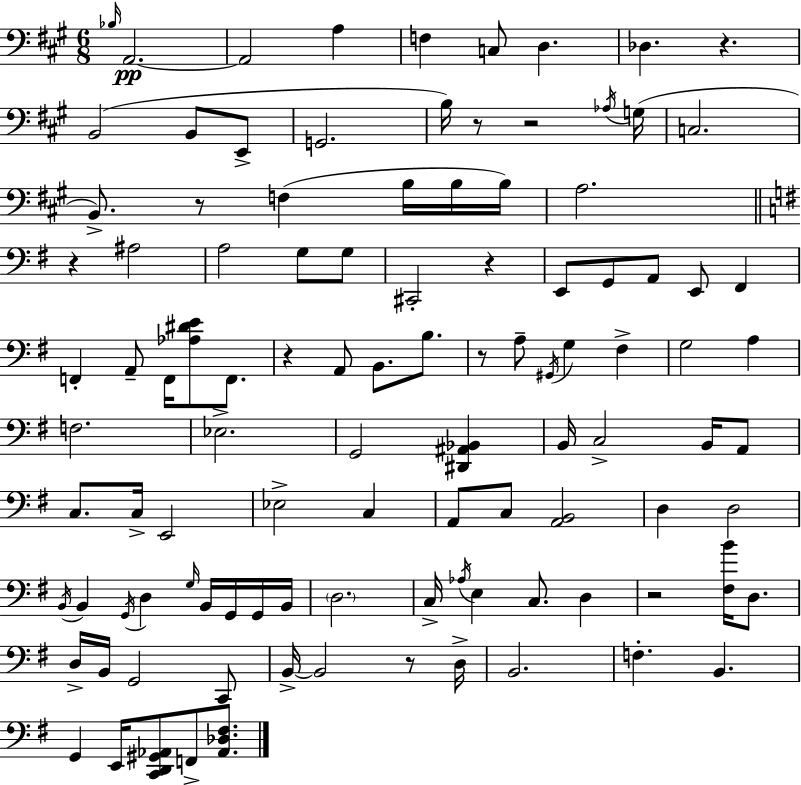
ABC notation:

X:1
T:
M:6/8
L:1/8
K:A clef=bass
{_B,/2} !pp!A,,6- | A,,4 A,2 | =F,2 =C, D,3 | _D,3 z3 |
(B,,4 B,, !accent!E,, | =G,,6 | B,/2) z z4 {/_A,/2} (=G,/2 | =C,6 |
!accent!B,,3/2) z (=F,2 B,/2 B,/2 B,/2) | A,6 ||
K:G clef=bass
z2 ^A,4 | A,4 G, G, | .^C,,4 z2 | E,, G,, A,, E,, F,,2 |
.=F,,2 !tenuto!A,, =F,,/2 [_A,^DE] =F,,3/2 | z2 A,, B,,3/2 B,3/2 | z !tenuto!A, {/^G,,/2} =G,2 !accent!F,2 | G,4 A,2 |
=F,6 | !accent!_E,6 | G,,4 [^D,,^A,,_B,,]2 | B,,/2 !accent!C,4 B,,/2 A,, |
C,3/2 !accent!C,/2 E,,4 | !accent!_E,4 C,2 | A,, C, [A,,B,,]4 | D,2 D,4 |
{/B,,/2} B,,2 {/G,,/2} D,2 {G,/2} B,,/2 G,,/2 G,,/2 B,,/2 | D,6 | !accent!C,/2 {/_A,/2} E,2 C,3/2 D,2 | z4 [F,B]/2 D,3/2 |
!accent!D,/2 B,,/2 G,,4 C,, | !accent!B,,/2- B,,4 z !accent!D,/2 | B,,6 | .=F,3 B,,3 |
G,,2 E,,/2 [C,,D,,^G,,_A,,] !accent!=F,, [_A,,_D,^F,]3/2 |]